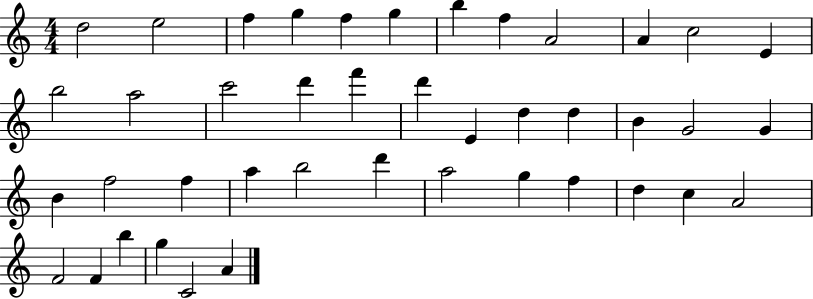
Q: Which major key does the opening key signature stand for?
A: C major